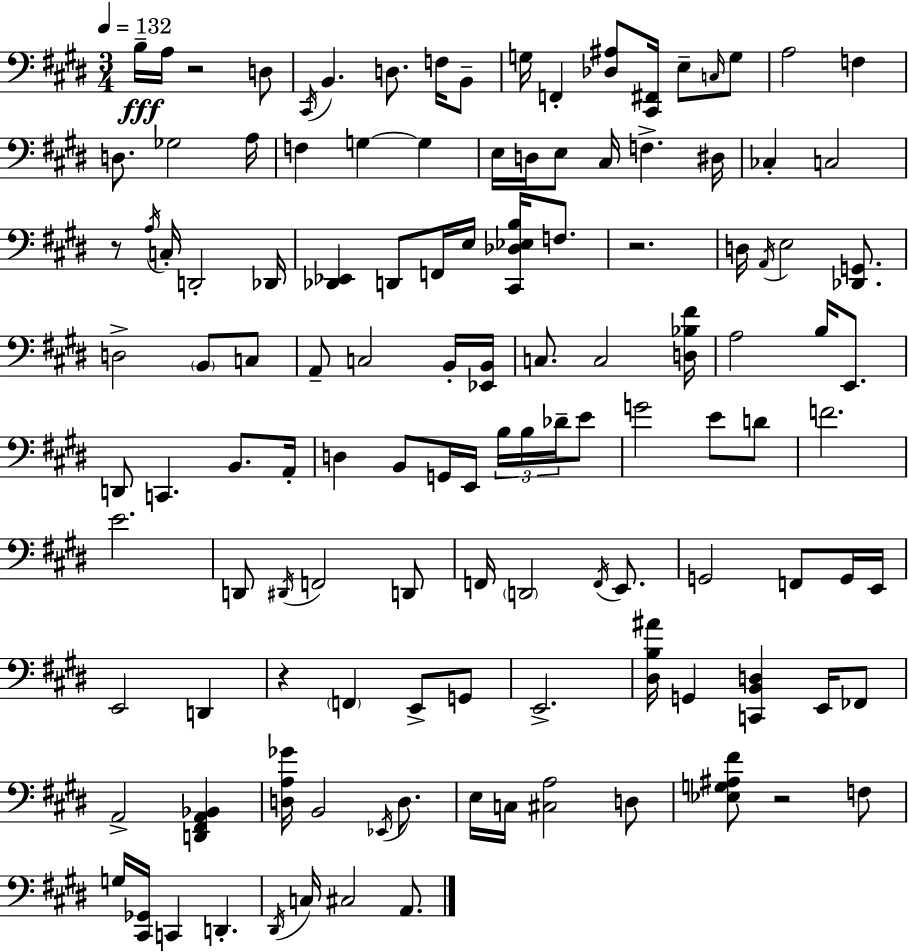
B3/s A3/s R/h D3/e {C#2/s} B2/q. D3/e. F3/s B2/e G3/s F2/q [Db3,A#3]/e [C#2,F#2]/s E3/e {C3/s} G3/e A3/h F3/q D3/e. Gb3/h A3/s F3/q G3/q G3/q E3/s D3/s E3/e C#3/s F3/q. D#3/s Cb3/q C3/h R/e {A3/s} C3/s D2/h Db2/s [Db2,Eb2]/q D2/e F2/s E3/s [C#2,Db3,Eb3,B3]/s F3/e. R/h. D3/s {A2/s} E3/h [Db2,G2]/e. D3/h B2/e C3/e A2/e C3/h B2/s [Eb2,B2]/s C3/e. C3/h [D3,Bb3,F#4]/s A3/h B3/s E2/e. D2/e C2/q. B2/e. A2/s D3/q B2/e G2/s E2/s 3(B3/s B3/s Db4/s) E4/e G4/h E4/e D4/e F4/h. E4/h. D2/e {D#2/s} F2/h D2/e F2/s D2/h {F2/s} E2/e. G2/h F2/e G2/s E2/s E2/h D2/q R/q F2/q E2/e G2/e E2/h. [D#3,B3,A#4]/s G2/q [C2,B2,D3]/q E2/s Fb2/e A2/h [D2,F#2,A2,Bb2]/q [D3,A3,Gb4]/s B2/h {Eb2/s} D3/e. E3/s C3/s [C#3,A3]/h D3/e [Eb3,G3,A#3,F#4]/e R/h F3/e G3/s [C#2,Gb2]/s C2/q D2/q. {D#2/s} C3/s C#3/h A2/e.